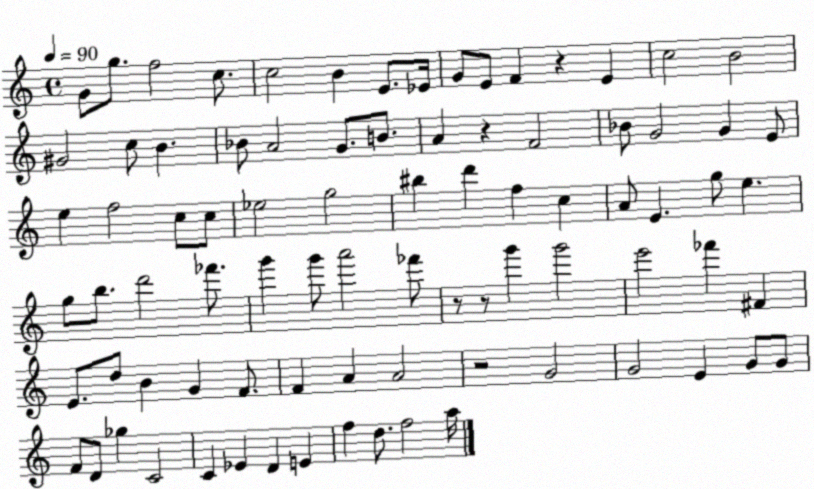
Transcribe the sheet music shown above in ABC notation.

X:1
T:
M:C
L:1/8
Q:1/4=90
K:C
G g3/2 f4 c3/2 | c4 B2 E3/2 _E/2 | G E F2 z2 E2 | c4 B4 |
^G4 c B3 | _B A4 G3/2 =B3/2 | A2 z2 F4 | _B G4 G2 E |
e2 f4 c c | _e4 g4 | ^b2 d'2 f2 c2 | A E3 g e3 |
g b3/2 d'4 _f'3/2 | g'2 g' a'4 _f' | z z g'2 g'4 | e'4 _f'2 ^F2 |
E3/2 d B2 G2 F3/2 | F2 A2 A4 | z4 G4 | G4 E2 G G |
F D _g2 C4 | C2 _E2 D2 =E2 | f2 d3/2 f4 a/2 |]